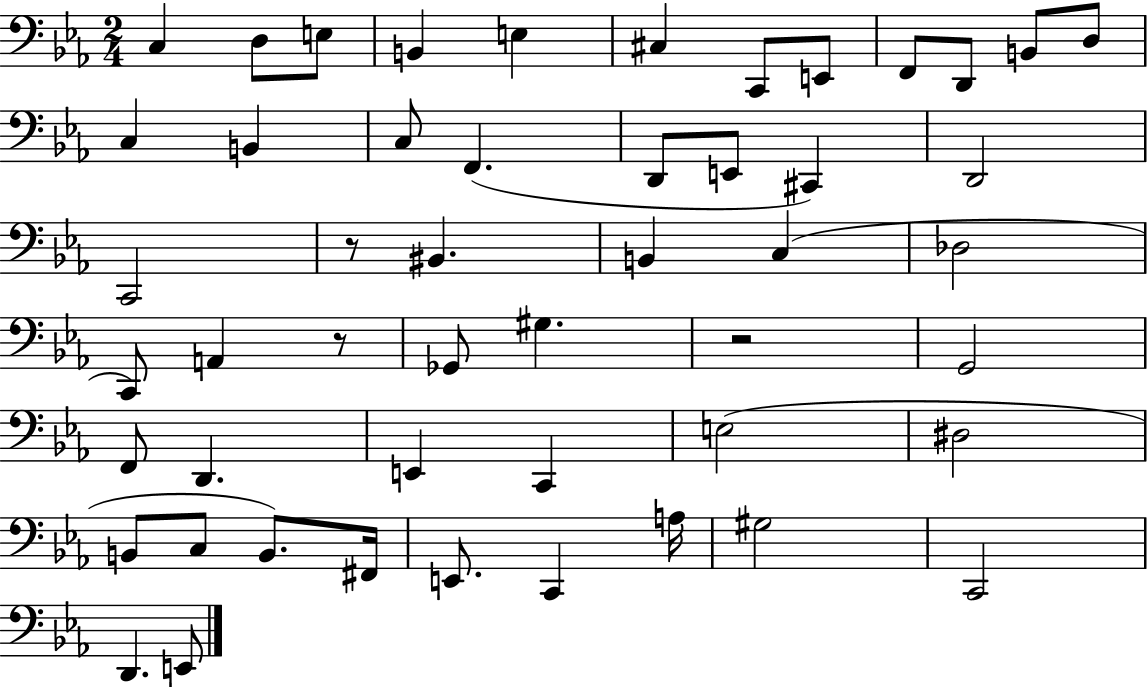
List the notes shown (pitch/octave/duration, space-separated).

C3/q D3/e E3/e B2/q E3/q C#3/q C2/e E2/e F2/e D2/e B2/e D3/e C3/q B2/q C3/e F2/q. D2/e E2/e C#2/q D2/h C2/h R/e B#2/q. B2/q C3/q Db3/h C2/e A2/q R/e Gb2/e G#3/q. R/h G2/h F2/e D2/q. E2/q C2/q E3/h D#3/h B2/e C3/e B2/e. F#2/s E2/e. C2/q A3/s G#3/h C2/h D2/q. E2/e